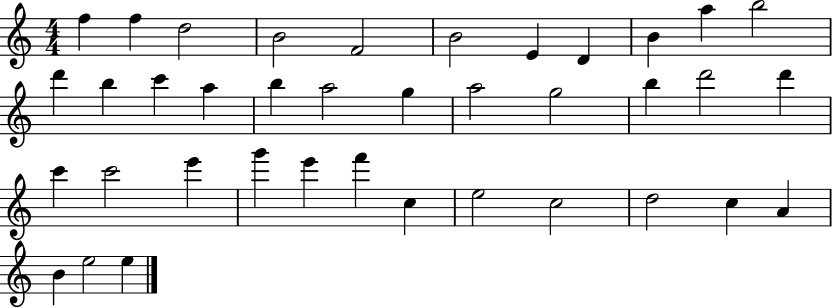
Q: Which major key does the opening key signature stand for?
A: C major